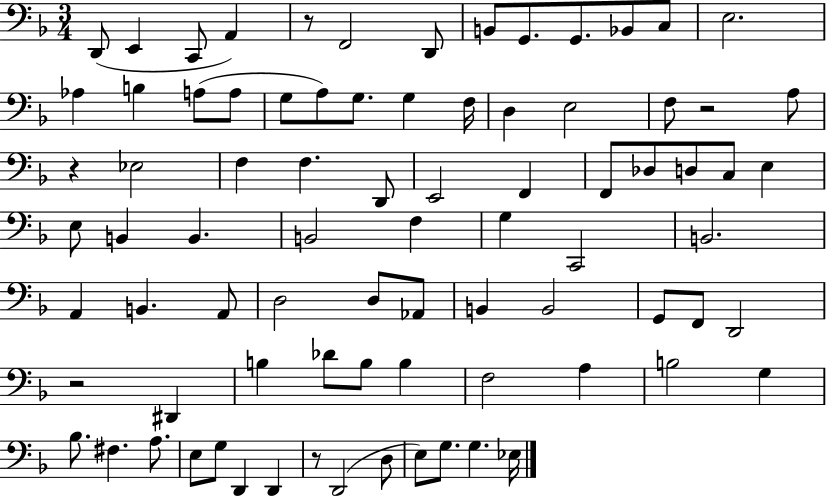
D2/e E2/q C2/e A2/q R/e F2/h D2/e B2/e G2/e. G2/e. Bb2/e C3/e E3/h. Ab3/q B3/q A3/e A3/e G3/e A3/e G3/e. G3/q F3/s D3/q E3/h F3/e R/h A3/e R/q Eb3/h F3/q F3/q. D2/e E2/h F2/q F2/e Db3/e D3/e C3/e E3/q E3/e B2/q B2/q. B2/h F3/q G3/q C2/h B2/h. A2/q B2/q. A2/e D3/h D3/e Ab2/e B2/q B2/h G2/e F2/e D2/h R/h D#2/q B3/q Db4/e B3/e B3/q F3/h A3/q B3/h G3/q Bb3/e. F#3/q. A3/e. E3/e G3/e D2/q D2/q R/e D2/h D3/e E3/e G3/e. G3/q. Eb3/s